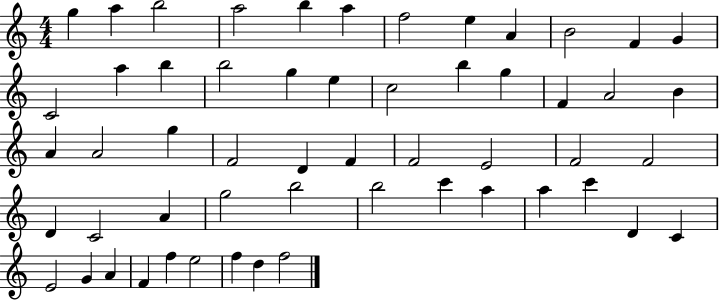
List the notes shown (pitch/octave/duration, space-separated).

G5/q A5/q B5/h A5/h B5/q A5/q F5/h E5/q A4/q B4/h F4/q G4/q C4/h A5/q B5/q B5/h G5/q E5/q C5/h B5/q G5/q F4/q A4/h B4/q A4/q A4/h G5/q F4/h D4/q F4/q F4/h E4/h F4/h F4/h D4/q C4/h A4/q G5/h B5/h B5/h C6/q A5/q A5/q C6/q D4/q C4/q E4/h G4/q A4/q F4/q F5/q E5/h F5/q D5/q F5/h